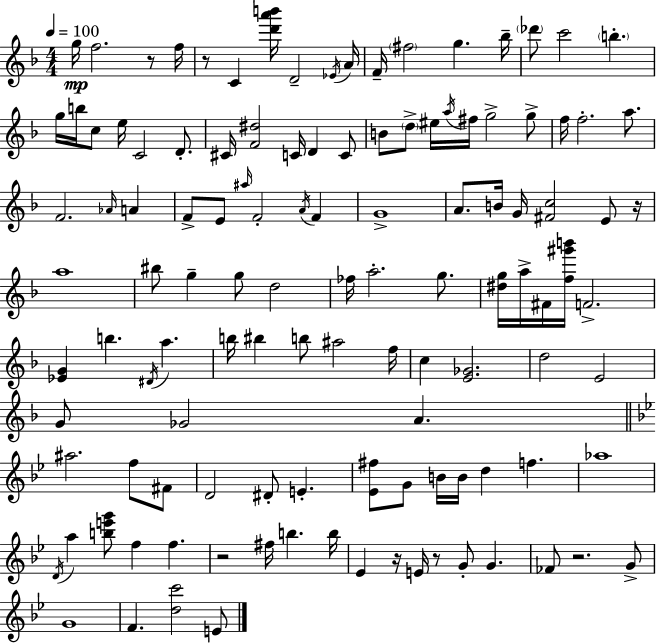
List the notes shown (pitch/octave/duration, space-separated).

G5/s F5/h. R/e F5/s R/e C4/q [D6,A6,B6]/s D4/h {Eb4/s} A4/s F4/s F#5/h G5/q. Bb5/s Db6/e C6/h B5/q. G5/s B5/s C5/e E5/s C4/h D4/e. C#4/s [F4,D#5]/h C4/s D4/q C4/e B4/e D5/e E#5/s {A5/s} F#5/s G5/h G5/e F5/s F5/h. A5/e. F4/h. {Ab4/s} A4/q F4/e E4/e {A#5/s} F4/h {A4/s} F4/q G4/w A4/e. B4/s G4/s [F#4,C5]/h E4/e R/s A5/w B#5/e G5/q G5/e D5/h Fb5/s A5/h. G5/e. [D#5,G5]/s A5/s F#4/s [F5,G#6,B6]/s F4/h. [Eb4,G4]/q B5/q. {D#4/s} A5/q. B5/s B#5/q B5/e A#5/h F5/s C5/q [E4,Gb4]/h. D5/h E4/h G4/e Gb4/h A4/q. A#5/h. F5/e F#4/e D4/h D#4/e E4/q. [Eb4,F#5]/e G4/e B4/s B4/s D5/q F5/q. Ab5/w {D4/s} A5/q [B5,E6,G6]/e F5/q F5/q. R/h F#5/s B5/q. B5/s Eb4/q R/s E4/s R/e G4/e G4/q. Fb4/e R/h. G4/e G4/w F4/q. [D5,C6]/h E4/e